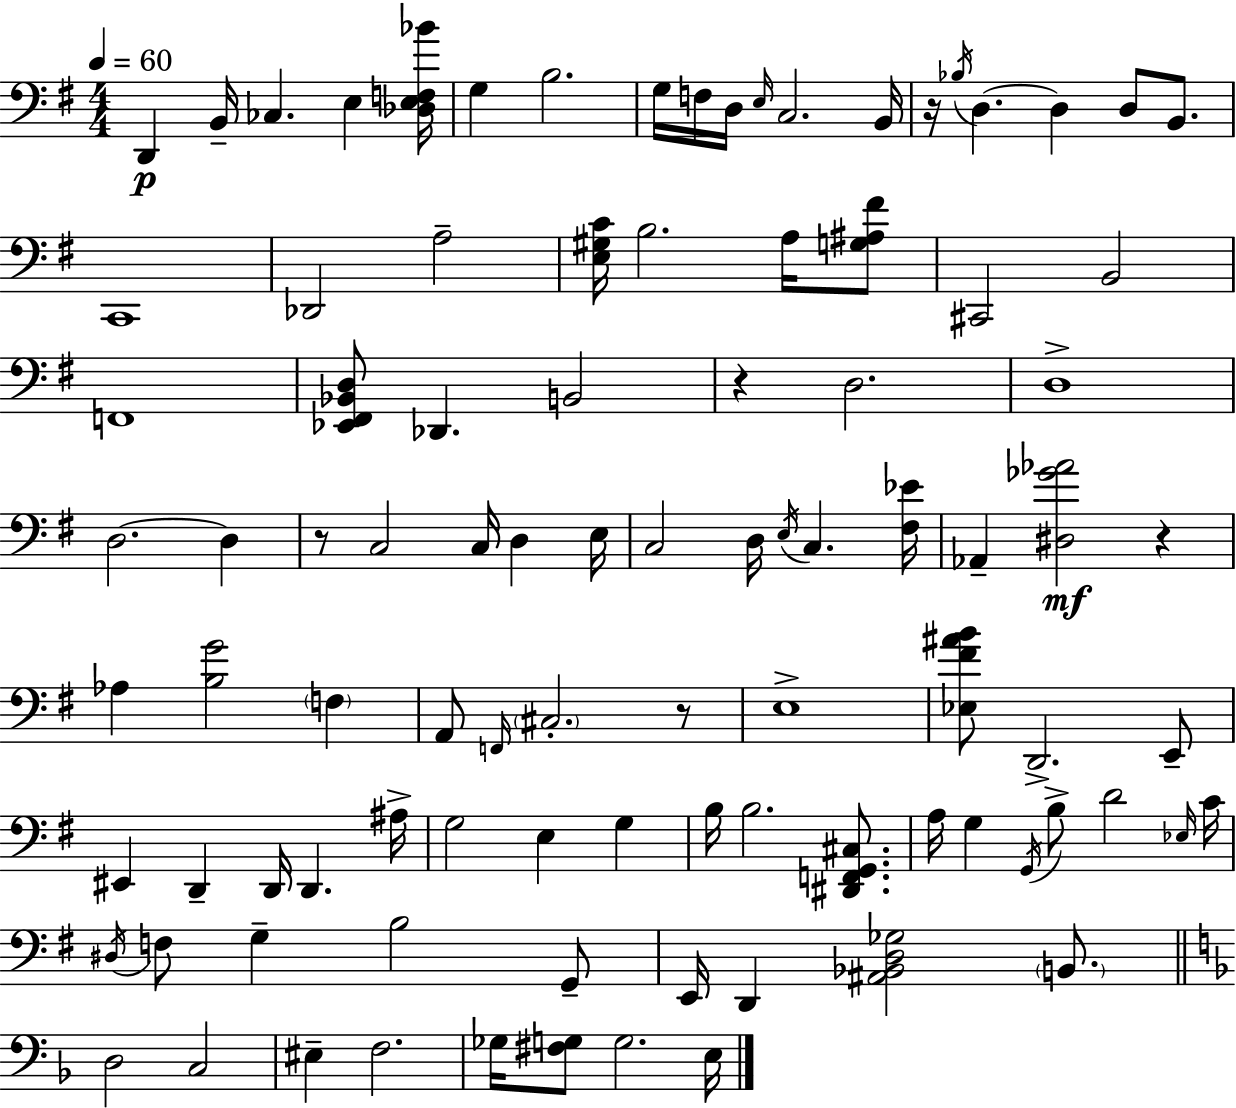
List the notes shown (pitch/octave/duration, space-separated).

D2/q B2/s Cb3/q. E3/q [Db3,E3,F3,Bb4]/s G3/q B3/h. G3/s F3/s D3/s {E3/s} C3/h. B2/s R/s {Bb3/s} D3/q. D3/q D3/e B2/e. C2/w Db2/h A3/h [E3,G#3,C4]/s B3/h. A3/s [G3,A#3,F#4]/e C#2/h B2/h F2/w [Eb2,F#2,Bb2,D3]/e Db2/q. B2/h R/q D3/h. D3/w D3/h. D3/q R/e C3/h C3/s D3/q E3/s C3/h D3/s {E3/s} C3/q. [F#3,Eb4]/s Ab2/q [D#3,Gb4,Ab4]/h R/q Ab3/q [B3,G4]/h F3/q A2/e {F2/s} C#3/h. R/e E3/w [Eb3,F#4,A#4,B4]/e D2/h. E2/e E#2/q D2/q D2/s D2/q. A#3/s G3/h E3/q G3/q B3/s B3/h. [D#2,F2,G2,C#3]/e. A3/s G3/q {G2/s} B3/e D4/h {Eb3/s} C4/s {D#3/s} F3/e G3/q B3/h G2/e E2/s D2/q [A#2,Bb2,D3,Gb3]/h B2/e. D3/h C3/h E#3/q F3/h. Gb3/s [F#3,G3]/e G3/h. E3/s